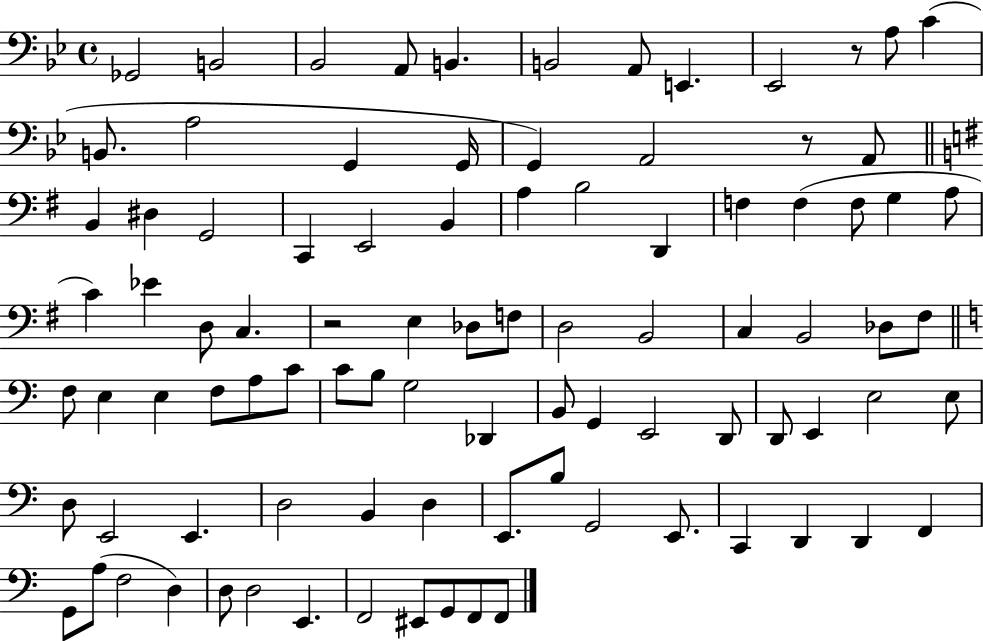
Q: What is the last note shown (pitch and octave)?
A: F2